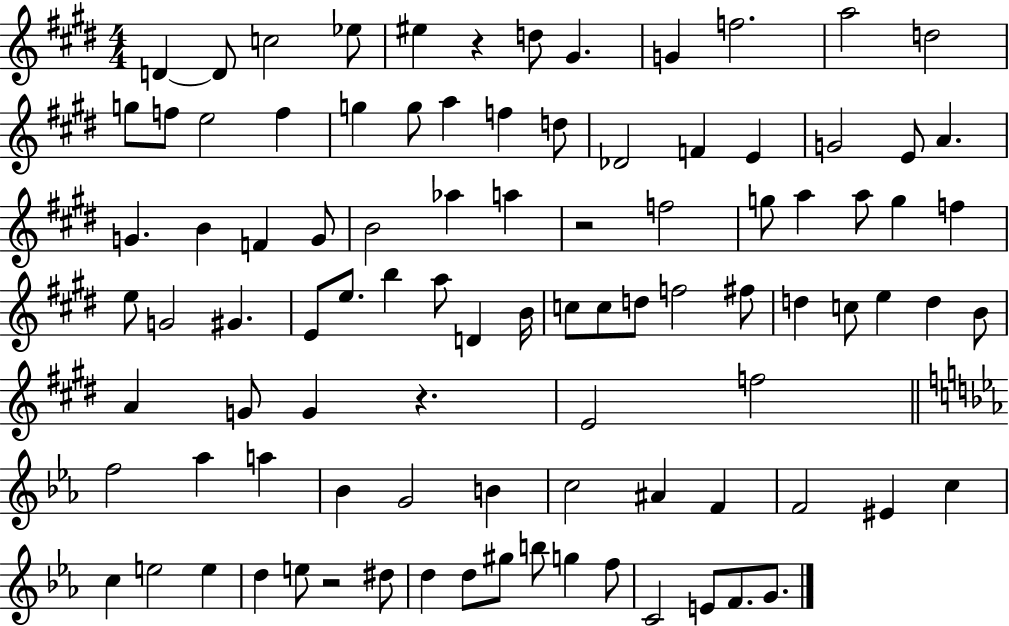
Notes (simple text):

D4/q D4/e C5/h Eb5/e E#5/q R/q D5/e G#4/q. G4/q F5/h. A5/h D5/h G5/e F5/e E5/h F5/q G5/q G5/e A5/q F5/q D5/e Db4/h F4/q E4/q G4/h E4/e A4/q. G4/q. B4/q F4/q G4/e B4/h Ab5/q A5/q R/h F5/h G5/e A5/q A5/e G5/q F5/q E5/e G4/h G#4/q. E4/e E5/e. B5/q A5/e D4/q B4/s C5/e C5/e D5/e F5/h F#5/e D5/q C5/e E5/q D5/q B4/e A4/q G4/e G4/q R/q. E4/h F5/h F5/h Ab5/q A5/q Bb4/q G4/h B4/q C5/h A#4/q F4/q F4/h E#4/q C5/q C5/q E5/h E5/q D5/q E5/e R/h D#5/e D5/q D5/e G#5/e B5/e G5/q F5/e C4/h E4/e F4/e. G4/e.